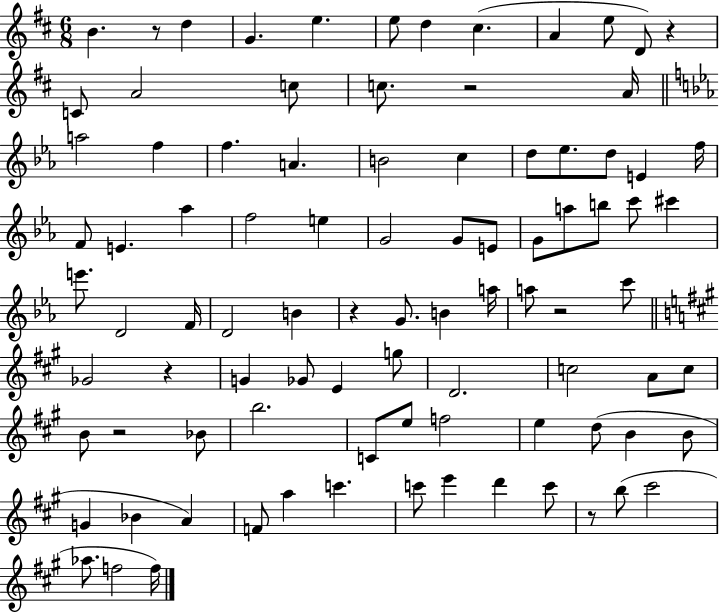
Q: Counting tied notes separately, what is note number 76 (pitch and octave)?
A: E6